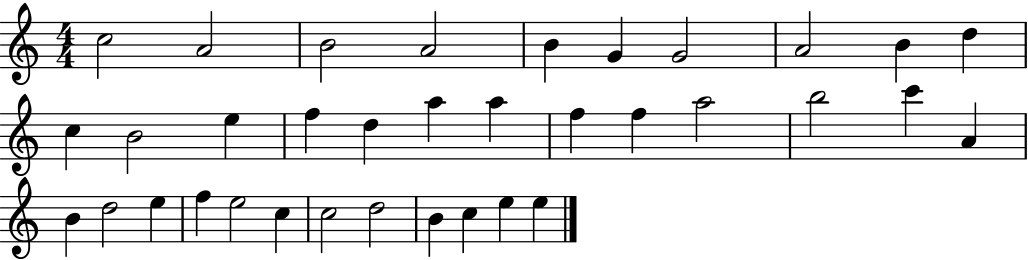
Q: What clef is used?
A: treble